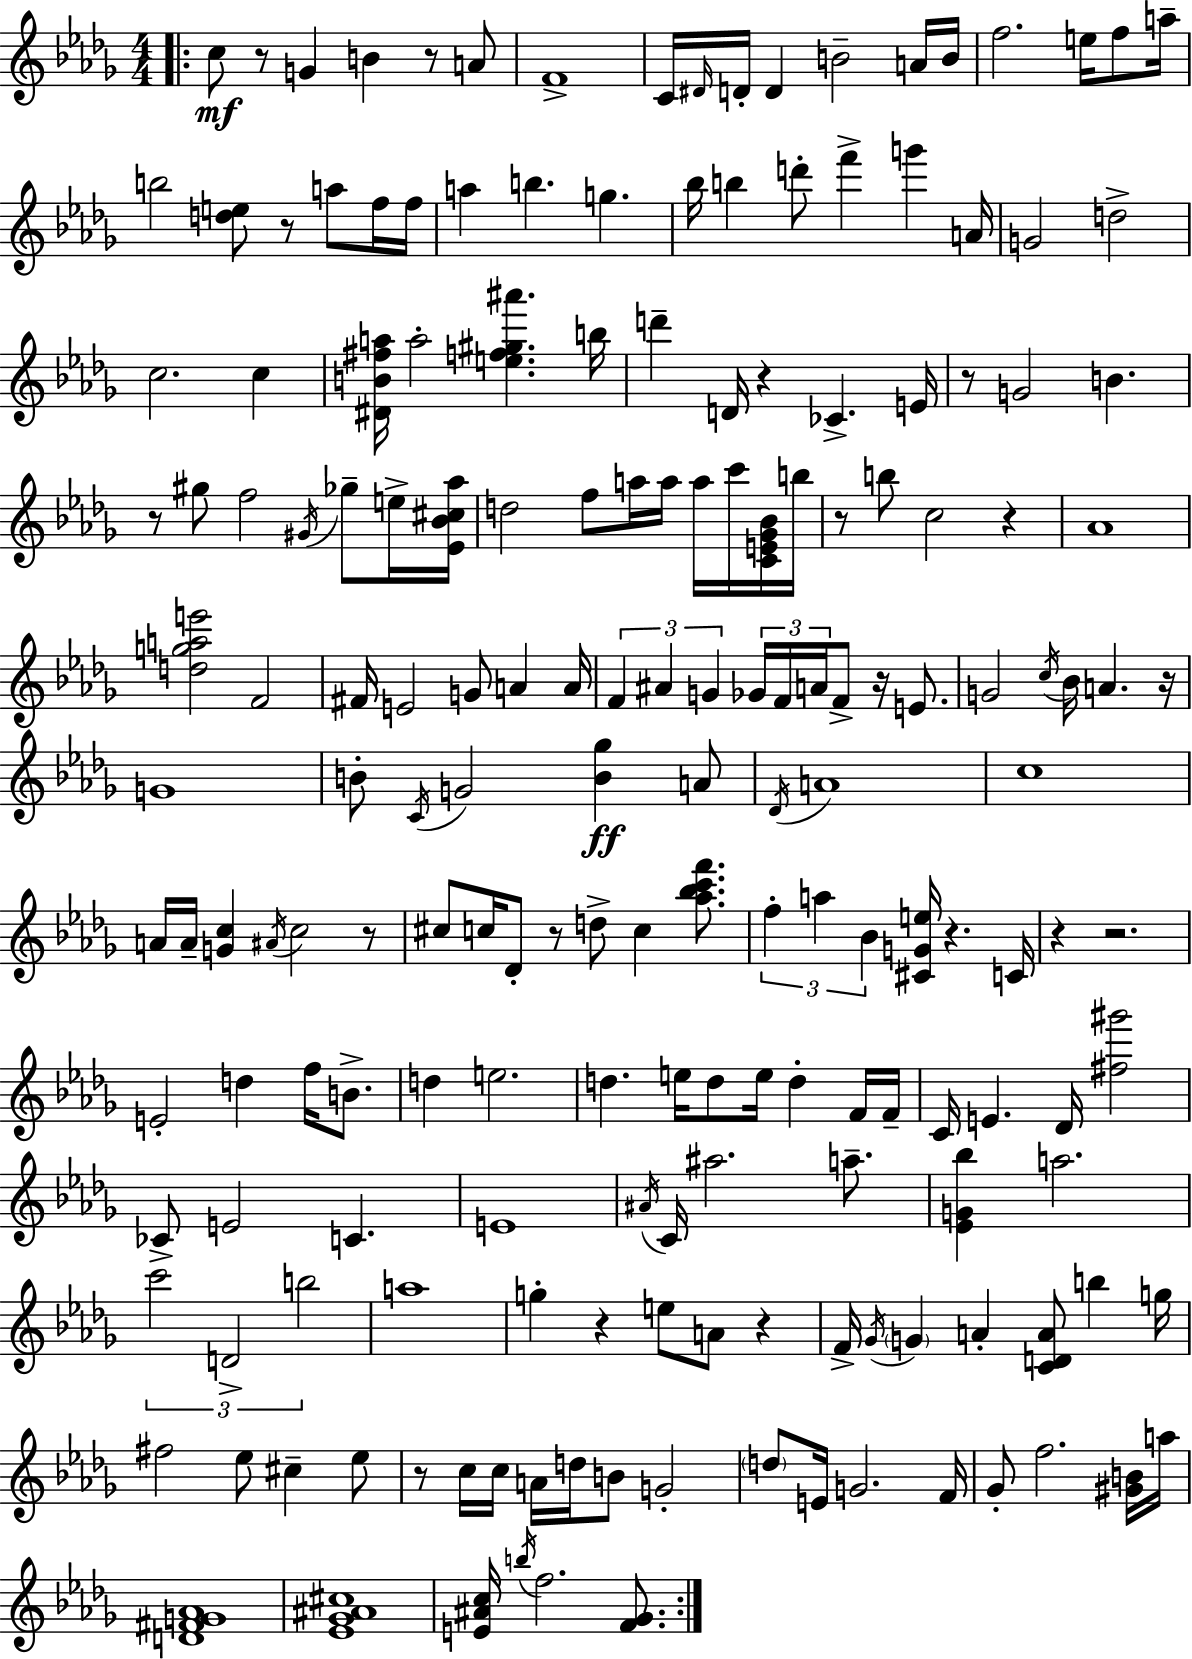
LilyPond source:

{
  \clef treble
  \numericTimeSignature
  \time 4/4
  \key bes \minor
  \repeat volta 2 { \bar ".|:" c''8\mf r8 g'4 b'4 r8 a'8 | f'1-> | c'16 \grace { dis'16 } d'16-. d'4 b'2-- a'16 b'16 | f''2. e''16 f''8 a''16-- | \break b''2 <d'' e''>8 r8 a''8 f''16 f''16 | a''4 b''4. g''4. | bes''16 b''4 d'''8-. f'''4-> g'''4 a'16 | g'2 d''2-> | \break c''2. c''4 | <dis' b' fis'' a''>16 a''2-. <e'' f'' gis'' ais'''>4. b''16 | d'''4-- d'16 r4 ces'4.-> e'16 | r8 g'2 b'4. | \break r8 gis''8 f''2 \acciaccatura { gis'16 } ges''8-- e''16-> <ees' bes' cis'' aes''>16 | d''2 f''8 a''16 a''16 a''16 c'''16 <c' e' ges' bes'>16 b''16 | r8 b''8 c''2 r4 | aes'1 | \break <d'' g'' a'' e'''>2 f'2 | fis'16 e'2 g'8 a'4 a'16 | \tuplet 3/2 { f'4 ais'4 g'4 } \tuplet 3/2 { ges'16 f'16 a'16 } f'8-> r16 e'8. | g'2 \acciaccatura { c''16 } bes'16 a'4. r16 | \break g'1 | b'8-. \acciaccatura { c'16 } g'2 <b' ges''>4\ff a'8 | \acciaccatura { des'16 } a'1 | c''1 | \break a'16 a'16-- <g' c''>4 \acciaccatura { ais'16 } c''2 r8 | cis''8 c''16 des'8-. r8 d''8-> c''4 <aes'' bes'' c''' f'''>8. | \tuplet 3/2 { f''4-. a''4 bes'4 } <cis' g' e''>16 r4. c'16 | r4 r2. | \break e'2-. d''4 f''16 b'8.-> | d''4 e''2. | d''4. e''16 d''8 e''16 d''4-. f'16 f'16-- | c'16 e'4. des'16 <fis'' gis'''>2 | \break ces'8-> e'2 c'4. | e'1 | \acciaccatura { ais'16 } c'16 ais''2. a''8.-- | <ees' g' bes''>4 a''2. | \break \tuplet 3/2 { c'''2 d'2-> b''2 } | a''1 | g''4-. r4 e''8 a'8 r4 | f'16-> \acciaccatura { ges'16 } \parenthesize g'4 a'4-. <c' d' a'>8 b''4 g''16 | \break fis''2 ees''8 cis''4-- ees''8 | r8 c''16 c''16 a'16 d''16 b'8 g'2-. | \parenthesize d''8 e'16 g'2. f'16 | ges'8-. f''2. <gis' b'>16 a''16 | \break <d' fis' g' aes'>1 | <ees' ges' ais' cis''>1 | <e' ais' c''>16 \acciaccatura { b''16 } f''2. <f' ges'>8. | }
}